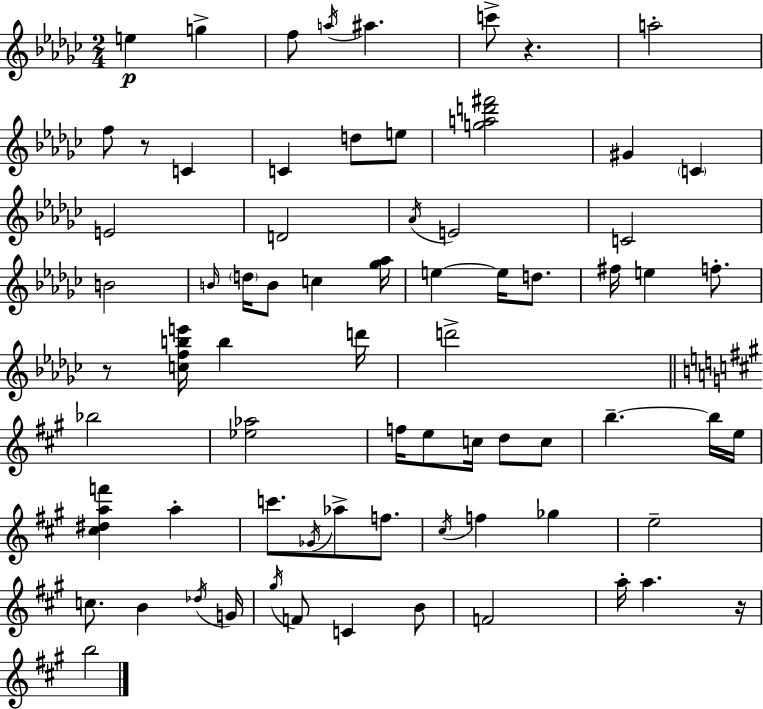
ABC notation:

X:1
T:
M:2/4
L:1/8
K:Ebm
!p!=e2 !accent!=g2 | f {/=a/2} ^a3 | !accent!=c' z3 | .=a4 |
f z =C2 | =C2 =d =e | [=g=a=d'^f']4 | ^G2 =C2 |
=E4 | =D4 | {/A/2} =E4 | =C4 |
=B4 | {=B/2} =d/2 =B =c2 [ga]/2 | =e2- =e/2 =d3/2 | ^f/2 =e2 .=f3/2 |
z [=cf=b=e']/2 =b2 =d'/2 | !accent!=d'4 ||
K:A
_b4 | [_e_a]4 | =f/2 e =c/2 d =c | !tenuto!b3- b/2 e/2 |
[c^da=f']2 .a2 | =c'3/2 {/_G/2} !accent!_a =f3/2 | {/c/2} =f2 _g2 | !tenuto!e4 |
=c3/2 B2 {/_d/2} =G/2 | {/g/2} =F =C2 B | =F4 | .a/2 a3 z/2 |
b4 |]